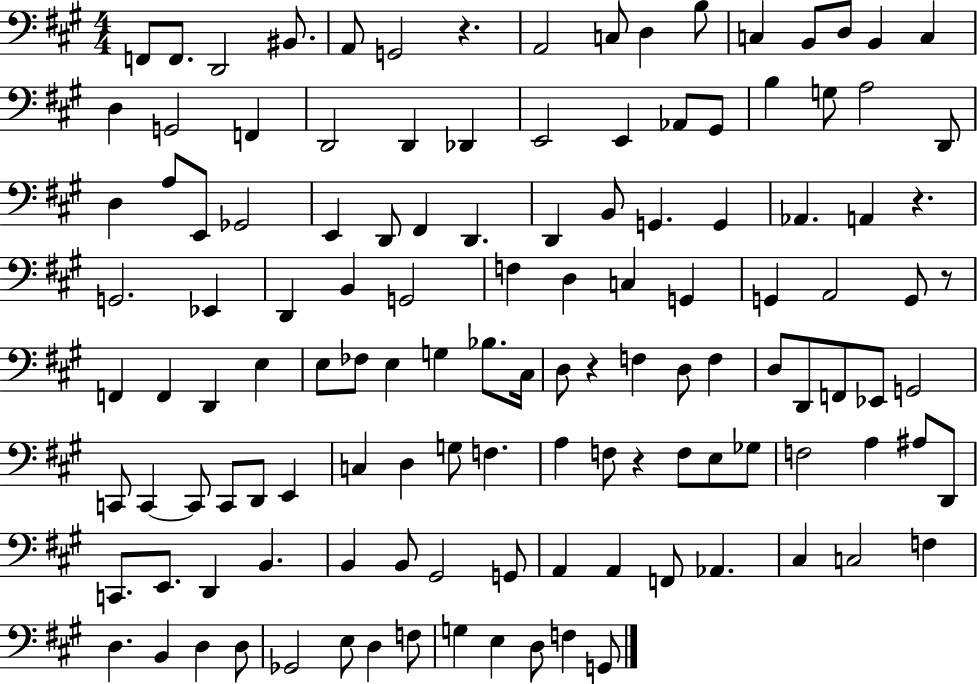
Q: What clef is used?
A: bass